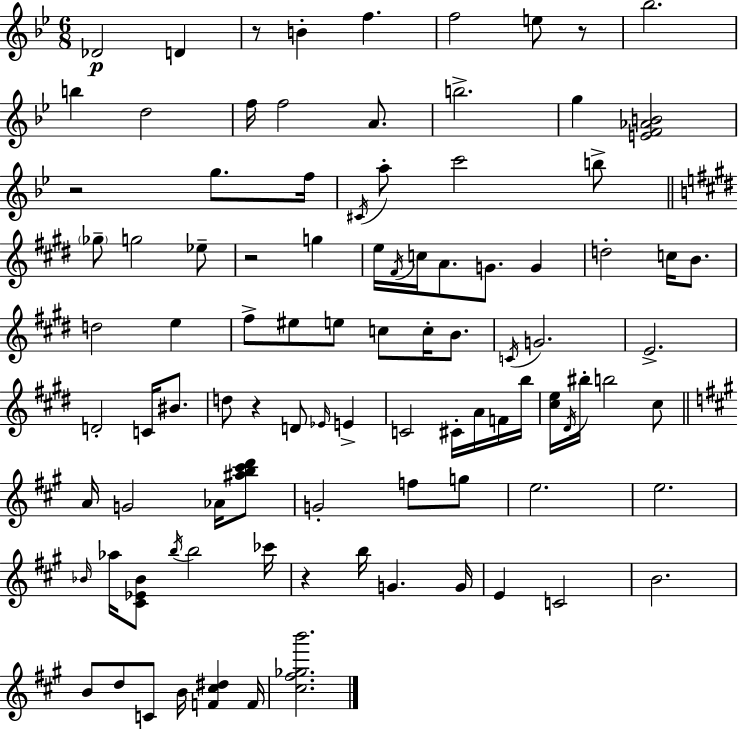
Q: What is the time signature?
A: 6/8